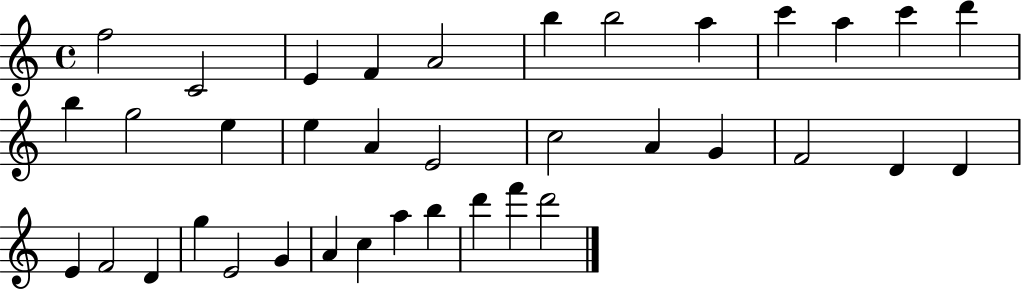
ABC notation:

X:1
T:
M:C
L:1/8
K:C
f4 C4 | E2 F2 A4 | b2 b4 a2 | c'2 a2 c'2 d'2 |
b2 g4 e2 | e2 A2 E4 | c4 A2 G2 | F4 D2 D2 |
E2 F4 D2 | g2 E4 G2 | A2 c2 a2 b2 | d'2 f'2 d'4 |]